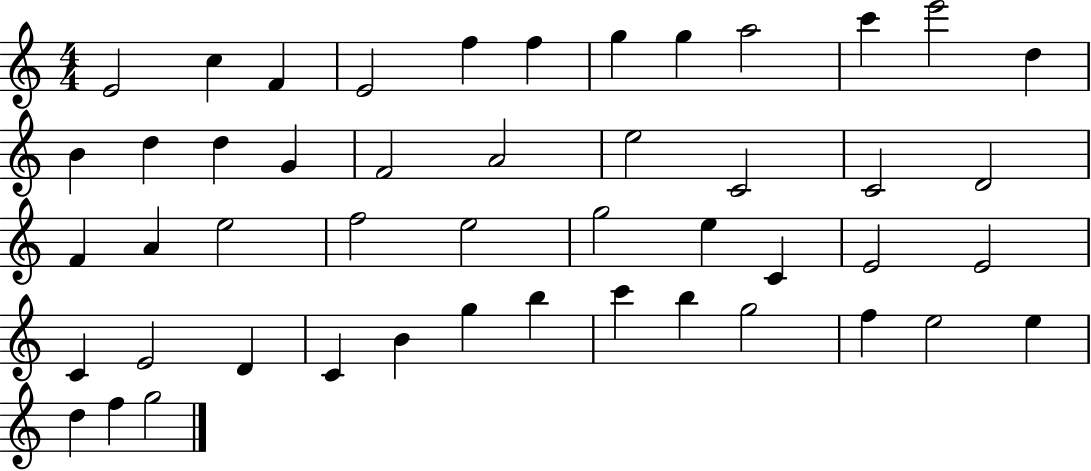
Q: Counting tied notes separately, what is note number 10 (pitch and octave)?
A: C6